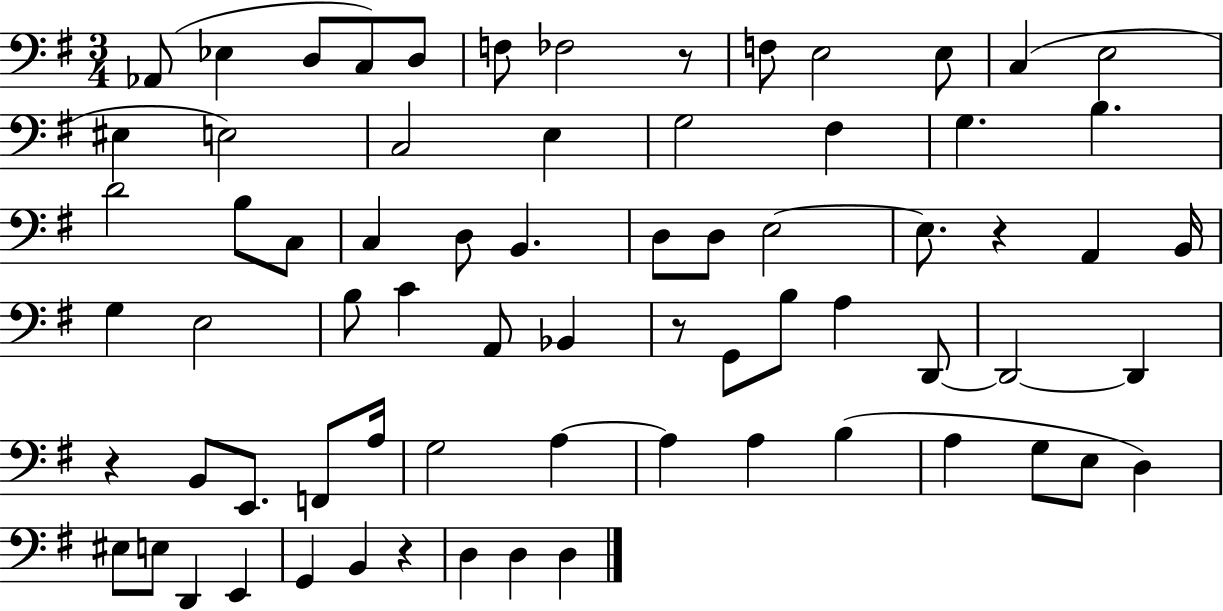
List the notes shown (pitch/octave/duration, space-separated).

Ab2/e Eb3/q D3/e C3/e D3/e F3/e Fb3/h R/e F3/e E3/h E3/e C3/q E3/h E#3/q E3/h C3/h E3/q G3/h F#3/q G3/q. B3/q. D4/h B3/e C3/e C3/q D3/e B2/q. D3/e D3/e E3/h E3/e. R/q A2/q B2/s G3/q E3/h B3/e C4/q A2/e Bb2/q R/e G2/e B3/e A3/q D2/e D2/h D2/q R/q B2/e E2/e. F2/e A3/s G3/h A3/q A3/q A3/q B3/q A3/q G3/e E3/e D3/q E#3/e E3/e D2/q E2/q G2/q B2/q R/q D3/q D3/q D3/q